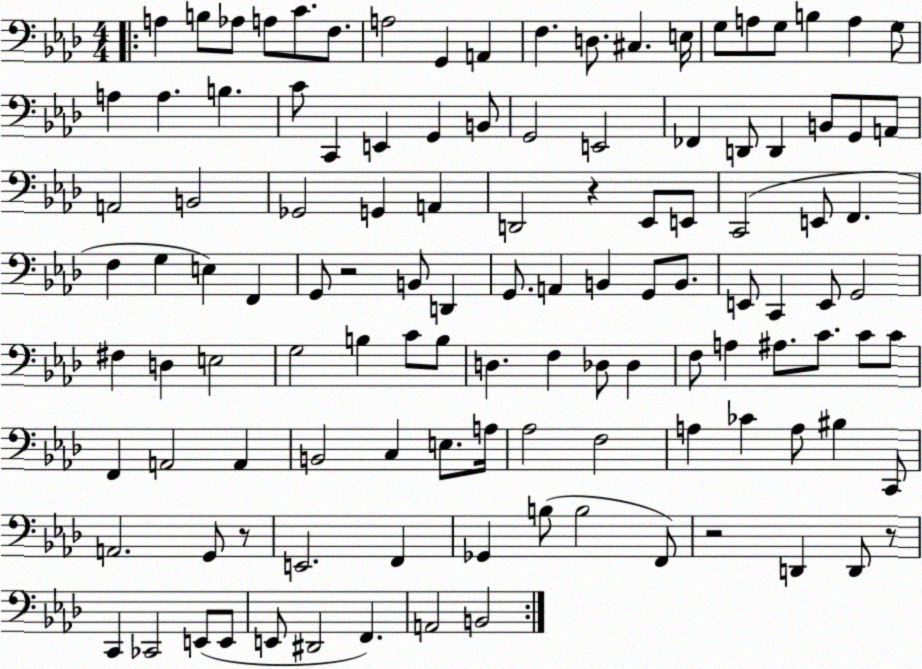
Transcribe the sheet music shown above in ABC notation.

X:1
T:
M:4/4
L:1/8
K:Ab clef=bass
|: =A,2 =B, _A, =A, C3/2 F,3/2 | =A,4 G,,2 =A,,2 | F,3 =D,3/2 ^C,3 =E,/2 | G, =A, G, =B,2 =A,2 G, |
=A,2 =A,3 =B,3 | C C,,2 =E,,2 G,,2 =B,, | G,,4 =E,,4 | _F,,2 =D,, =D,,2 =B,, G,, =A,, |
=A,,4 =B,,4 | _G,,4 =G,,2 =A,,2 | =D,,4 z2 E,, =E,, | (C,,4 =E,, F,,3 |
F,2 G,2 =E,2) F,,2 | G,, z4 =B,, =D,,2 | G,,3/2 =A,,2 =B,,2 G,, =B,,3/2 | =E,, C,,2 =E,, G,,4 |
^F,2 =D,2 =E,4 | G,4 =B,2 C =B, | =D,3 F,2 _D, _D,2 | F, =A,2 ^A,3/2 C3/2 C C |
F,,2 =A,,4 =A,,2 | =B,,4 C,2 =E,3/2 =A,/2 | A,4 F,4 | =A,2 _C2 =A, ^B,2 =C,, |
=A,,6 G,, z | =E,,6 F,,2 | _G,,2 (=B, =B,4 F,,) | z4 =D,,2 =D,, z |
C,,2 _C,,4 (=E,, =E,, | =E,, ^D,,4 F,,3) | =A,,4 =B,,4 :|